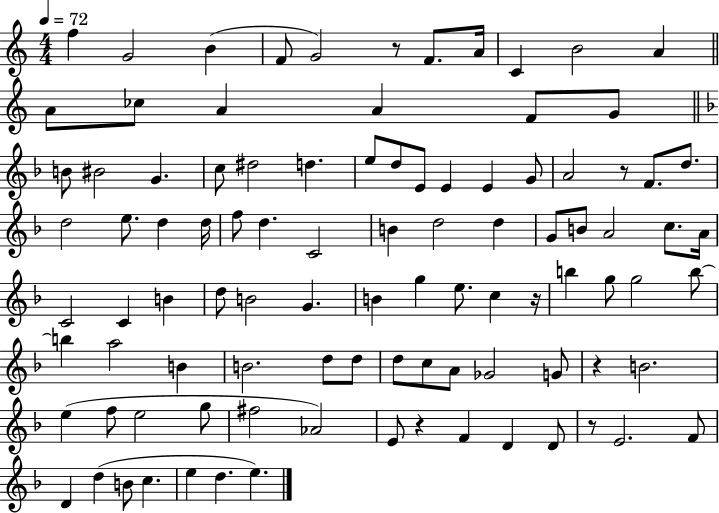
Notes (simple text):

F5/q G4/h B4/q F4/e G4/h R/e F4/e. A4/s C4/q B4/h A4/q A4/e Cb5/e A4/q A4/q F4/e G4/e B4/e B#4/h G4/q. C5/e D#5/h D5/q. E5/e D5/e E4/e E4/q E4/q G4/e A4/h R/e F4/e. D5/e. D5/h E5/e. D5/q D5/s F5/e D5/q. C4/h B4/q D5/h D5/q G4/e B4/e A4/h C5/e. A4/s C4/h C4/q B4/q D5/e B4/h G4/q. B4/q G5/q E5/e. C5/q R/s B5/q G5/e G5/h B5/e B5/q A5/h B4/q B4/h. D5/e D5/e D5/e C5/e A4/e Gb4/h G4/e R/q B4/h. E5/q F5/e E5/h G5/e F#5/h Ab4/h E4/e R/q F4/q D4/q D4/e R/e E4/h. F4/e D4/q D5/q B4/e C5/q. E5/q D5/q. E5/q.